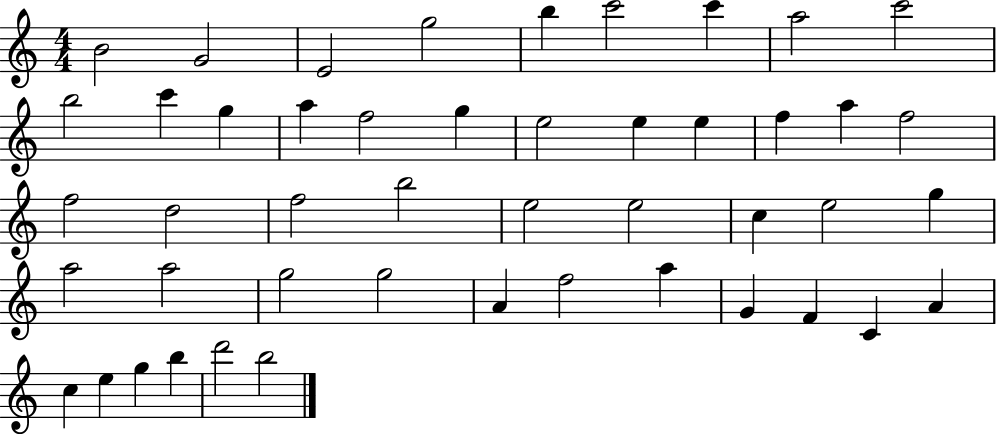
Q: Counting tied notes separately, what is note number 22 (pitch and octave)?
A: F5